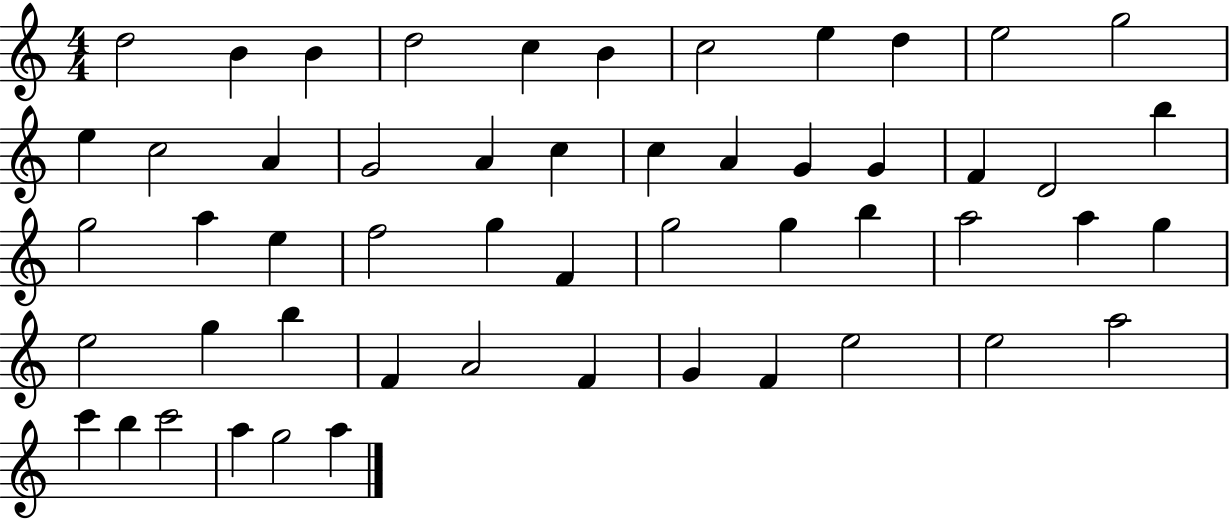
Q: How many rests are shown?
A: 0